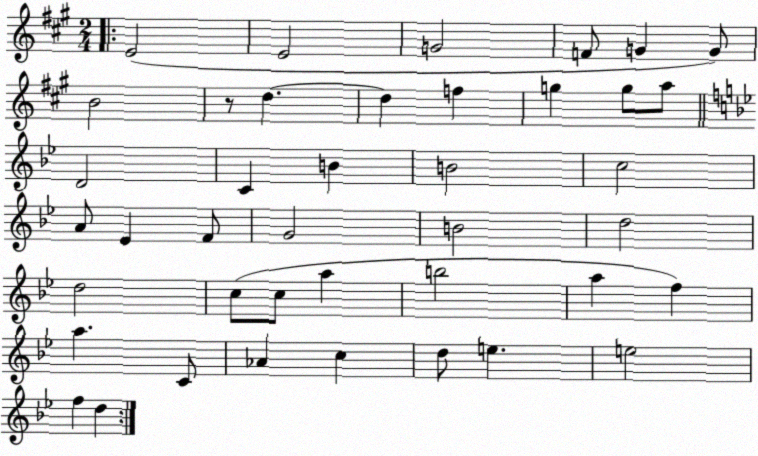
X:1
T:
M:2/4
L:1/8
K:A
|: (E4 | E4 | =G4 | =F =G2 =G) |
B4 | z d3- | d2 =f2 | =g2 =g a ||
K:Bb
D4 | C2 =B2 | =B4 | c4 |
A E2 F | G4 | =B4 | d4 |
d4 | (c c a2 | =b4 | a2 f2) |
a3 C | _A2 c2 | d =e3 | =e4 |
f2 d2 :|